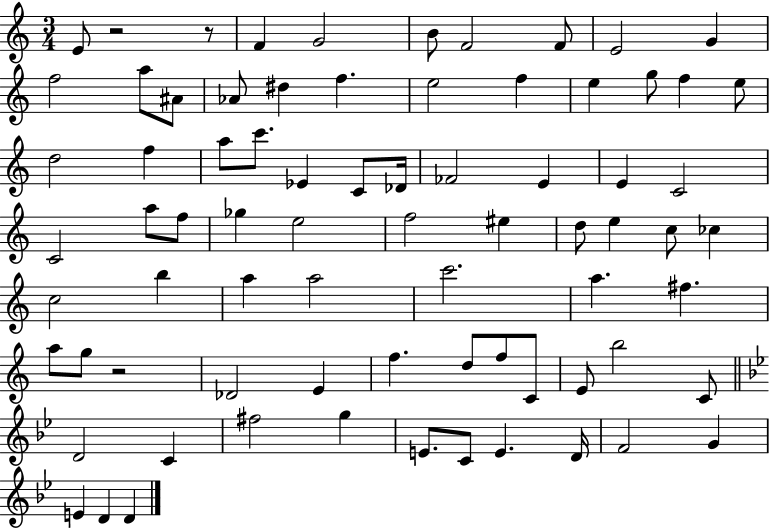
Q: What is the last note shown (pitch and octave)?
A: D4